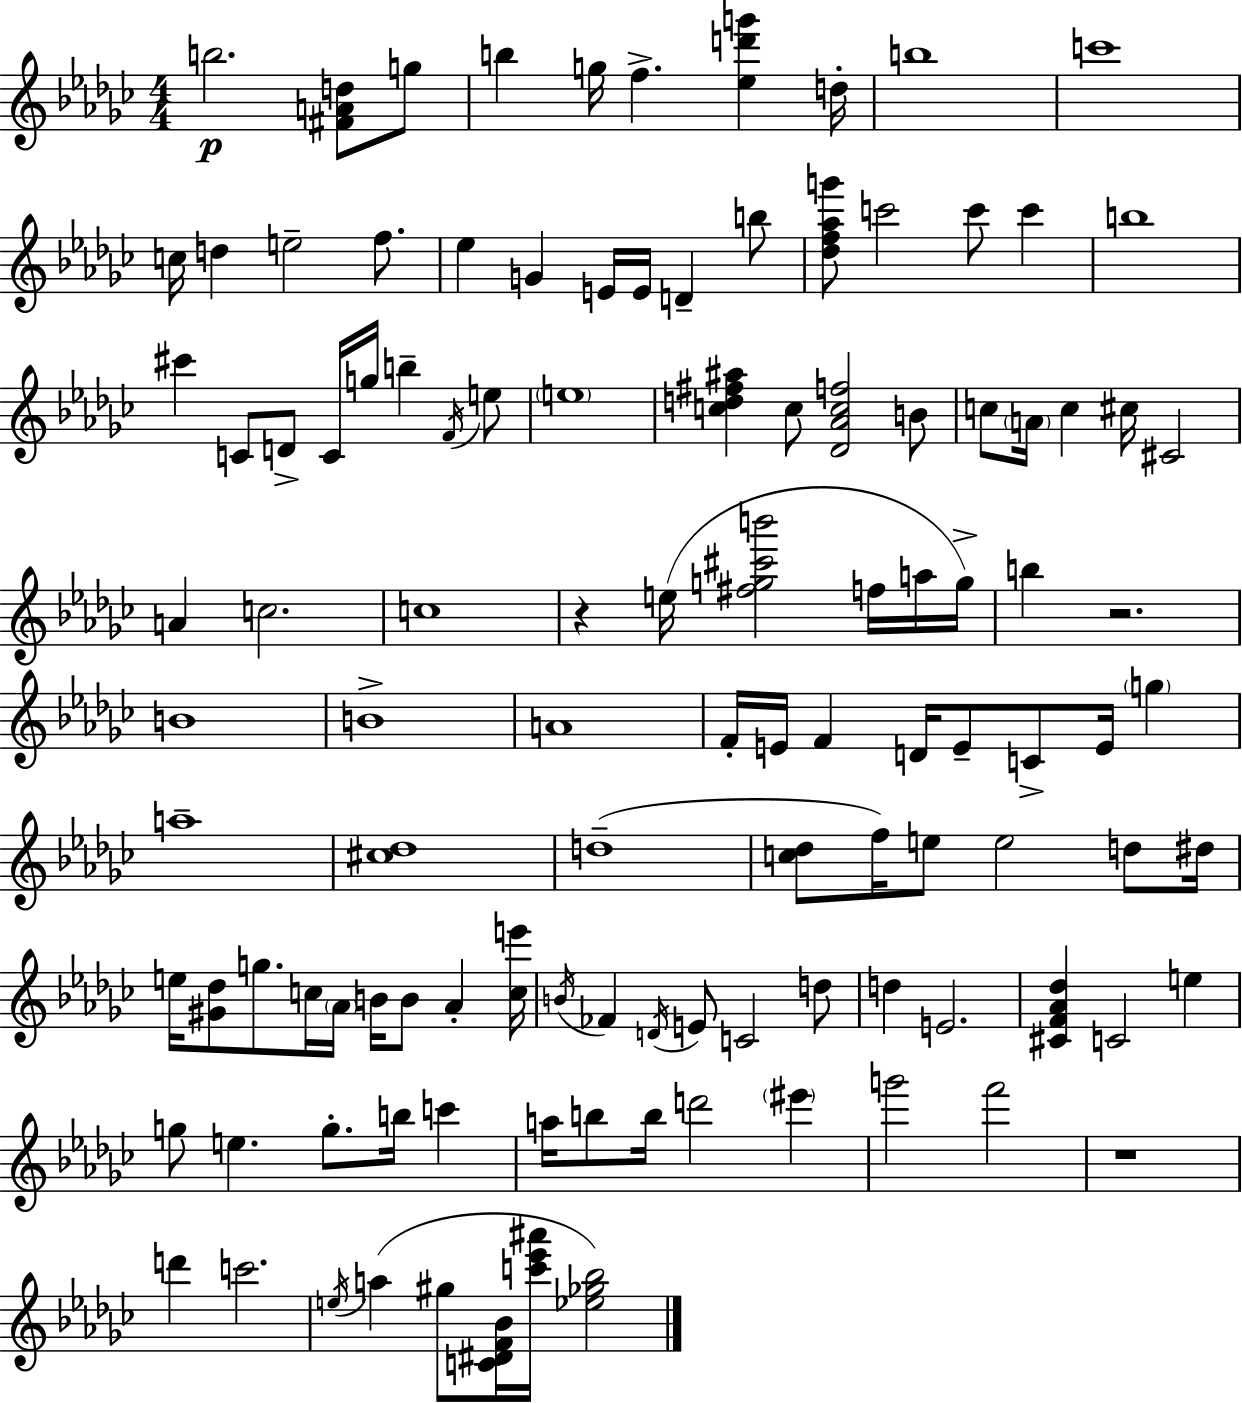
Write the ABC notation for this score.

X:1
T:
M:4/4
L:1/8
K:Ebm
!p!=b6 [^F=A=d] =g | =b2 =g/2 !accent!f3 [e=d'=g']2 .=d/2 | =b8 | =c'8 |
=c/2 =d2 !tenuto!=e4 f3/2 | e2 =G2 =E/2 =E/2 !tenuto!=D2 =b | [dfa=g'] =c'4 =c' =c'2 | =b8 |
^c'2 =C !accent!=D =C/2 =g/2 !tenuto!=b2 {/F/2} =e | =e8 | [=c=d^f^a]2 =c [_D_A=c=f]4 =B | =c =A/2 =c2 ^c/2 ^C4 |
=A2 =c6 | =c8 | z2 (=e/2 [^f=g^c'=b']4 =f/2 =a/2 !accent!=g/2) | =b2 z6 |
=B8 | !accent!=B8 | =A8 | .F/2 =E/2 F2 =D/2 !tenuto!=E !accent!=C =E/2 =g2 |
!tenuto!=a8 | [^cd]8 | (!tenuto!=d8 | [=cd] f/2) =e =e4 =d ^d/2 |
=e/2 [^Gd] =g3/2 =c/2 A/2 =B/2 =B .A2 [=c=e']/2 | {/=B/2} _F2 {/=D/2} =E =C4 =d | =d2 =E6 | [^CFAd]2 =C4 =e2 |
=g =e3 .=g3/2 =b/2 =c'2 | =a/2 =b =b/2 =d'4 ^e'2 | =g'4 f'4 | z8 |
=d'2 =c'6 | {/=e/2} (=a2 ^g [=C^DFB]/2 [=c'_e'^a']/2 [_e_gb]4) |]